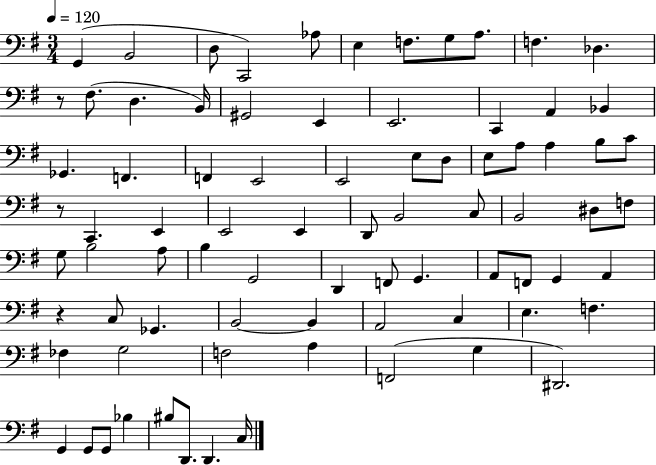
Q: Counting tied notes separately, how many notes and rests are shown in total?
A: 80